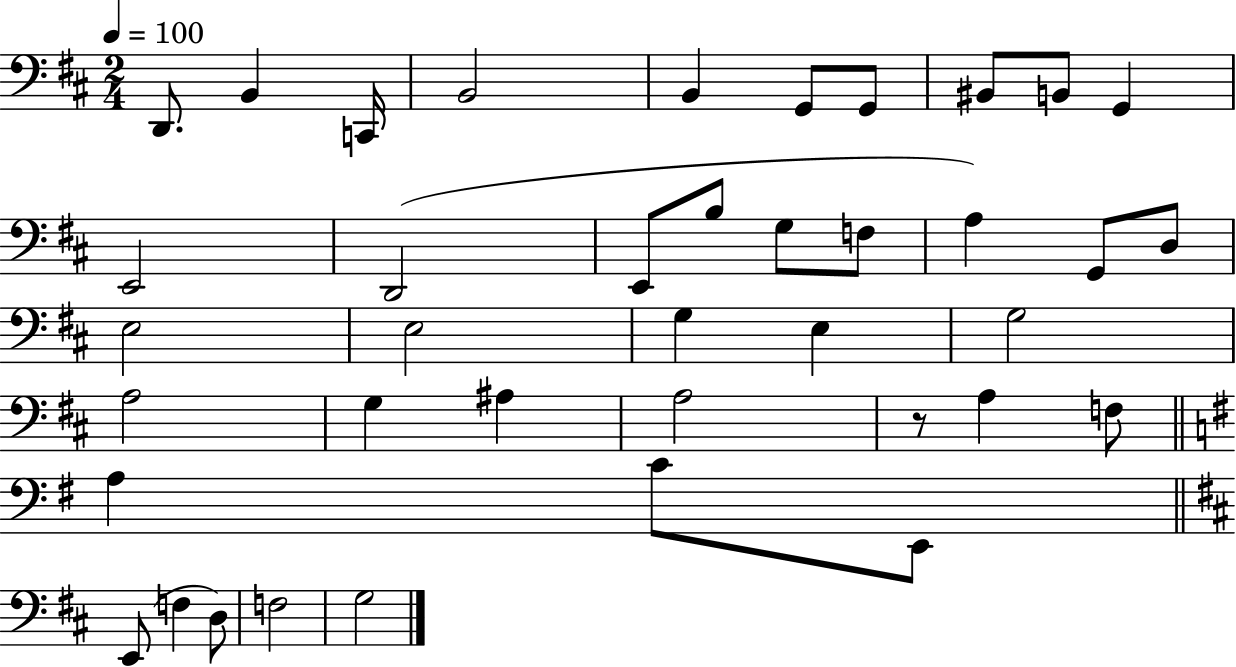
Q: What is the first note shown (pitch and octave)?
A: D2